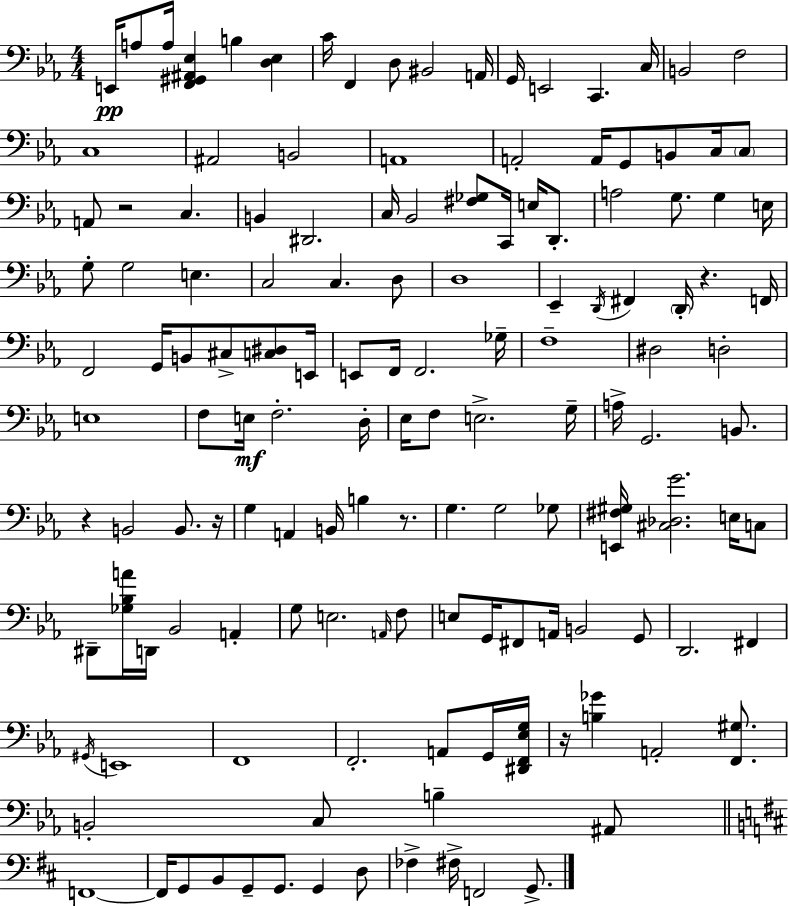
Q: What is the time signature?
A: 4/4